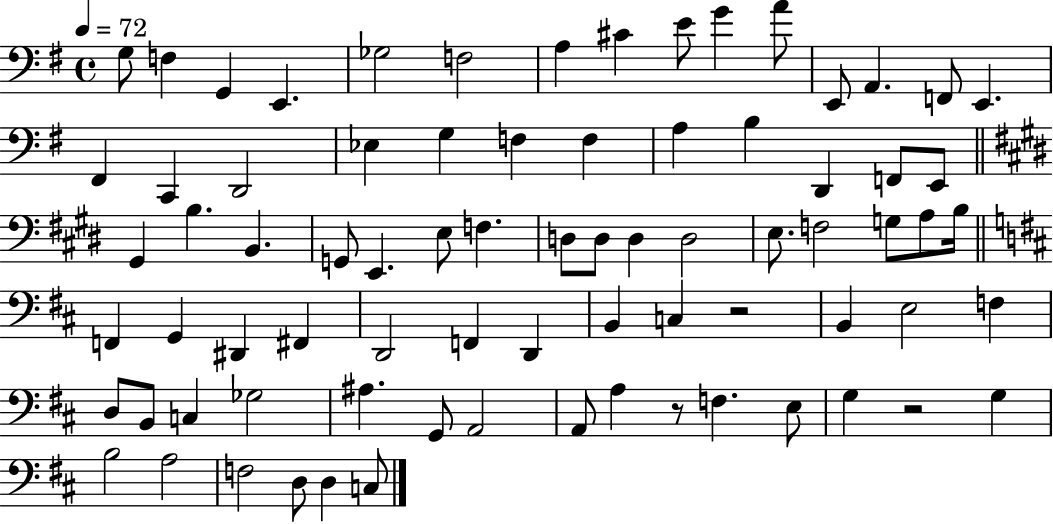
X:1
T:
M:C
L:1/8
Q:1/4=72
K:G clef=bass
G, =F,2 G,,2 E,,3 | _G,4 =F,4 | A,2 ^C2 E G2 A | E,, A,,3 =F,, E,,3 |
F,,2 C,,2 D,,4 | _E,2 G,2 =F,2 =F,2 | A,2 B,2 D,,2 =F,, E,, ||
K:E clef=bass
G,,2 B,3 B,,3 | =G,, E,,3 E, =F,3 | =D, =D, =D,2 =D,4 | E,3/2 =F,4 =G, A, B,/2 ||
K:Bm clef=bass
=F,,2 G,,2 ^D,,2 ^F,,2 | D,,4 =F,,2 D,,2 | B,,2 =C,2 z4 | B,,2 E,4 =F,2 |
D, B,, =C,2 _G,4 | ^A,3 G,, =A,,4 | A,, A,2 z =F,3 E, | G,2 z4 G,2 |
B,4 A,4 | =F,4 D, D,2 =C, |]